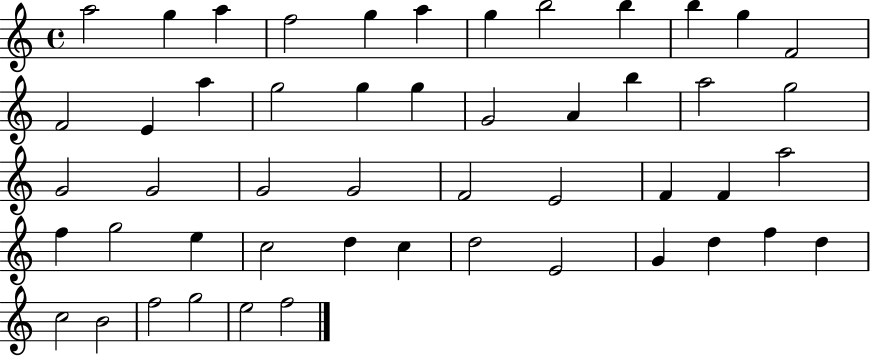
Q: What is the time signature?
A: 4/4